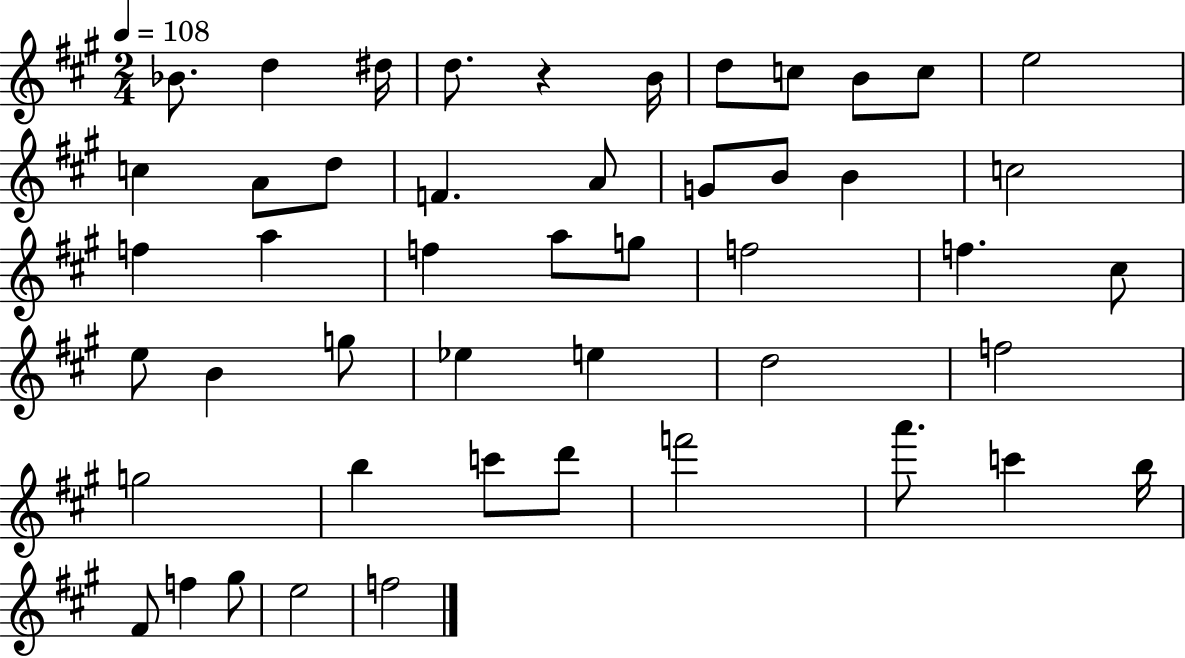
Bb4/e. D5/q D#5/s D5/e. R/q B4/s D5/e C5/e B4/e C5/e E5/h C5/q A4/e D5/e F4/q. A4/e G4/e B4/e B4/q C5/h F5/q A5/q F5/q A5/e G5/e F5/h F5/q. C#5/e E5/e B4/q G5/e Eb5/q E5/q D5/h F5/h G5/h B5/q C6/e D6/e F6/h A6/e. C6/q B5/s F#4/e F5/q G#5/e E5/h F5/h